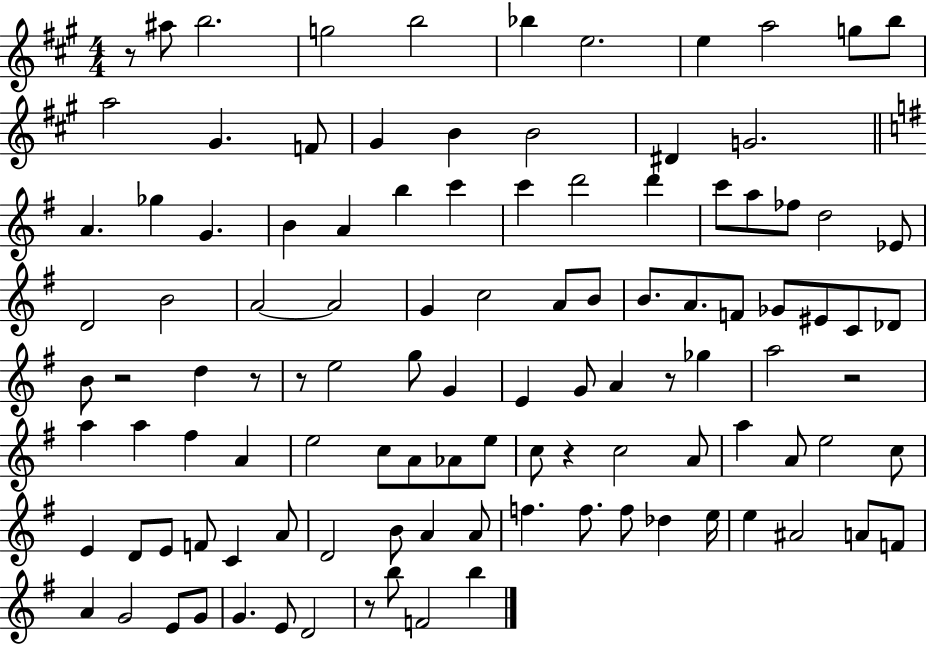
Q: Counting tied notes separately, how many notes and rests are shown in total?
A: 111